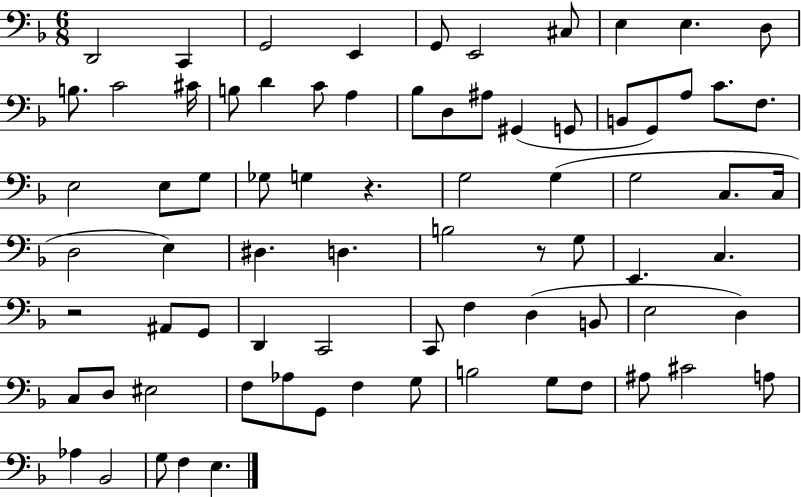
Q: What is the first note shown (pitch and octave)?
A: D2